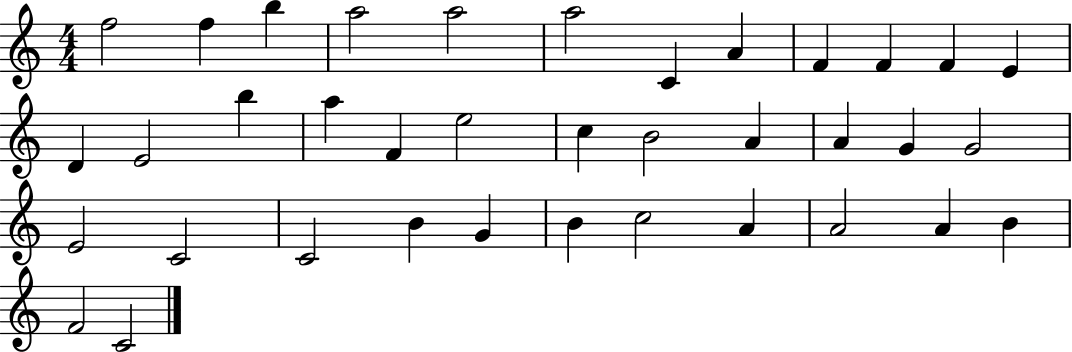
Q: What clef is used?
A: treble